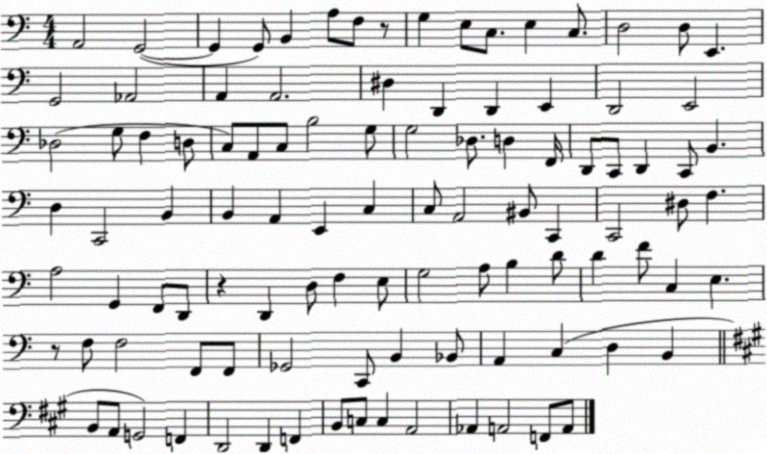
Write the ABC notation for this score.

X:1
T:
M:4/4
L:1/8
K:C clef=bass
A,,4 (G,,4- | G,,2 G,,) B,,2 A, F, z | G,2 E, C,3/2 E,2 C,3/2 | D,4 D, E,,3 |
G,,4 _A,,4 | A,,2 A,,6 | ^D,2 =D,,2 =D,,2 E,,2 | D,,4 E,,4 |
(_D,4 G, F,2 =D, | C,) A,, C, B,4 G, | G,4 _D,3/2 =D,2 F,,/2 | D,, C,, D,,2 C,, B,,3 |
D,2 C,,4 B,,2 | B,,2 A,,2 E,,2 C,2 | C, A,,4 ^B,, C,,2 | C,,4 ^D, F,3 |
A,4 G,,2 F,, D,, | z2 D,,2 D, F,2 E, | G,4 A, B,2 D | D2 F C,2 E,3 |
z F, F,4 F,, F,, | _G,,4 C,, B,,2 _B,, | A,,2 (C,2 D,2 B,,2 ||
K:A clef=bass
B,, A,, =G,,4) =F,,2 | D,,4 D,,2 =F,,2 | B,, =C, =C,2 A,,4 | _A,,2 =A,,4 =F,, =A,, |]